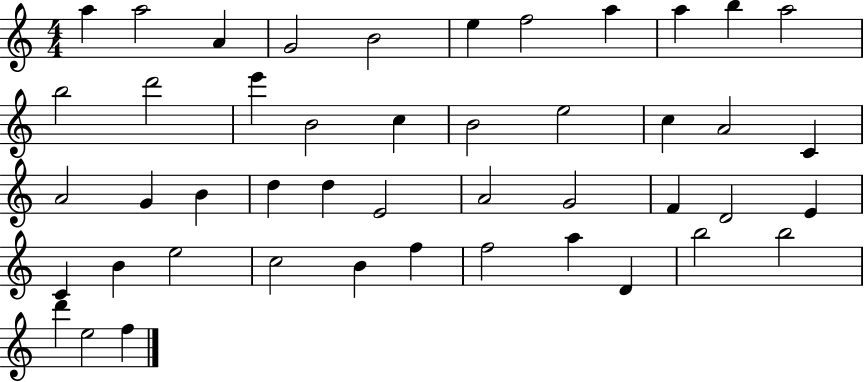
A5/q A5/h A4/q G4/h B4/h E5/q F5/h A5/q A5/q B5/q A5/h B5/h D6/h E6/q B4/h C5/q B4/h E5/h C5/q A4/h C4/q A4/h G4/q B4/q D5/q D5/q E4/h A4/h G4/h F4/q D4/h E4/q C4/q B4/q E5/h C5/h B4/q F5/q F5/h A5/q D4/q B5/h B5/h D6/q E5/h F5/q